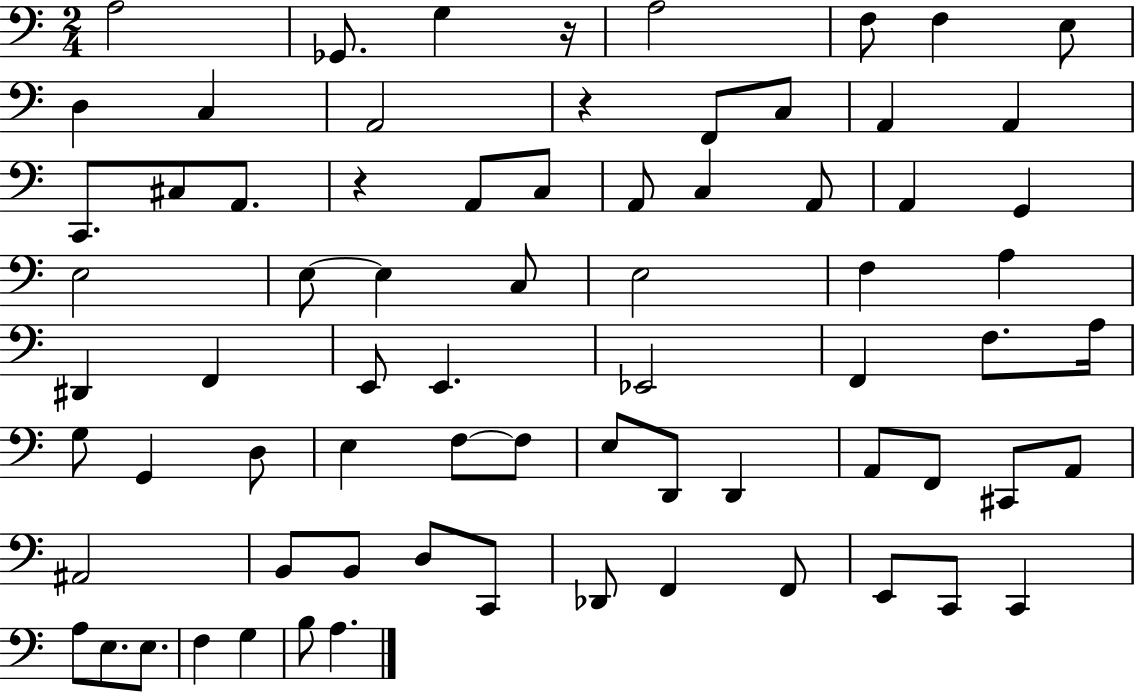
{
  \clef bass
  \numericTimeSignature
  \time 2/4
  \key c \major
  a2 | ges,8. g4 r16 | a2 | f8 f4 e8 | \break d4 c4 | a,2 | r4 f,8 c8 | a,4 a,4 | \break c,8. cis8 a,8. | r4 a,8 c8 | a,8 c4 a,8 | a,4 g,4 | \break e2 | e8~ e4 c8 | e2 | f4 a4 | \break dis,4 f,4 | e,8 e,4. | ees,2 | f,4 f8. a16 | \break g8 g,4 d8 | e4 f8~ f8 | e8 d,8 d,4 | a,8 f,8 cis,8 a,8 | \break ais,2 | b,8 b,8 d8 c,8 | des,8 f,4 f,8 | e,8 c,8 c,4 | \break a8 e8. e8. | f4 g4 | b8 a4. | \bar "|."
}